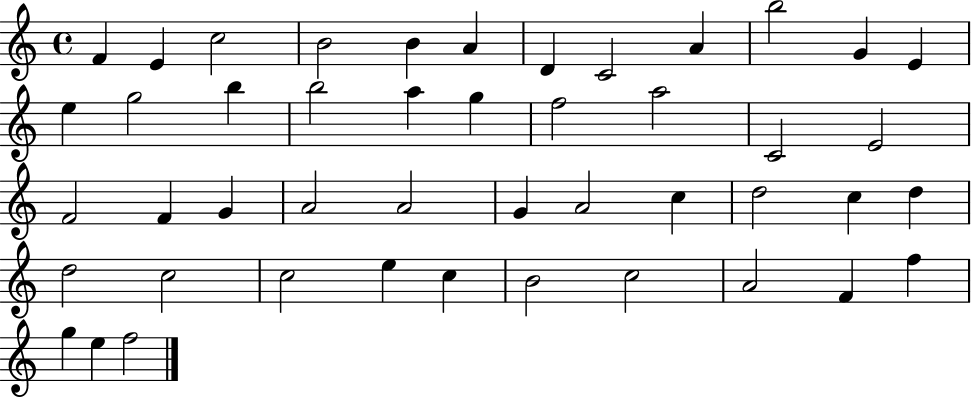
{
  \clef treble
  \time 4/4
  \defaultTimeSignature
  \key c \major
  f'4 e'4 c''2 | b'2 b'4 a'4 | d'4 c'2 a'4 | b''2 g'4 e'4 | \break e''4 g''2 b''4 | b''2 a''4 g''4 | f''2 a''2 | c'2 e'2 | \break f'2 f'4 g'4 | a'2 a'2 | g'4 a'2 c''4 | d''2 c''4 d''4 | \break d''2 c''2 | c''2 e''4 c''4 | b'2 c''2 | a'2 f'4 f''4 | \break g''4 e''4 f''2 | \bar "|."
}